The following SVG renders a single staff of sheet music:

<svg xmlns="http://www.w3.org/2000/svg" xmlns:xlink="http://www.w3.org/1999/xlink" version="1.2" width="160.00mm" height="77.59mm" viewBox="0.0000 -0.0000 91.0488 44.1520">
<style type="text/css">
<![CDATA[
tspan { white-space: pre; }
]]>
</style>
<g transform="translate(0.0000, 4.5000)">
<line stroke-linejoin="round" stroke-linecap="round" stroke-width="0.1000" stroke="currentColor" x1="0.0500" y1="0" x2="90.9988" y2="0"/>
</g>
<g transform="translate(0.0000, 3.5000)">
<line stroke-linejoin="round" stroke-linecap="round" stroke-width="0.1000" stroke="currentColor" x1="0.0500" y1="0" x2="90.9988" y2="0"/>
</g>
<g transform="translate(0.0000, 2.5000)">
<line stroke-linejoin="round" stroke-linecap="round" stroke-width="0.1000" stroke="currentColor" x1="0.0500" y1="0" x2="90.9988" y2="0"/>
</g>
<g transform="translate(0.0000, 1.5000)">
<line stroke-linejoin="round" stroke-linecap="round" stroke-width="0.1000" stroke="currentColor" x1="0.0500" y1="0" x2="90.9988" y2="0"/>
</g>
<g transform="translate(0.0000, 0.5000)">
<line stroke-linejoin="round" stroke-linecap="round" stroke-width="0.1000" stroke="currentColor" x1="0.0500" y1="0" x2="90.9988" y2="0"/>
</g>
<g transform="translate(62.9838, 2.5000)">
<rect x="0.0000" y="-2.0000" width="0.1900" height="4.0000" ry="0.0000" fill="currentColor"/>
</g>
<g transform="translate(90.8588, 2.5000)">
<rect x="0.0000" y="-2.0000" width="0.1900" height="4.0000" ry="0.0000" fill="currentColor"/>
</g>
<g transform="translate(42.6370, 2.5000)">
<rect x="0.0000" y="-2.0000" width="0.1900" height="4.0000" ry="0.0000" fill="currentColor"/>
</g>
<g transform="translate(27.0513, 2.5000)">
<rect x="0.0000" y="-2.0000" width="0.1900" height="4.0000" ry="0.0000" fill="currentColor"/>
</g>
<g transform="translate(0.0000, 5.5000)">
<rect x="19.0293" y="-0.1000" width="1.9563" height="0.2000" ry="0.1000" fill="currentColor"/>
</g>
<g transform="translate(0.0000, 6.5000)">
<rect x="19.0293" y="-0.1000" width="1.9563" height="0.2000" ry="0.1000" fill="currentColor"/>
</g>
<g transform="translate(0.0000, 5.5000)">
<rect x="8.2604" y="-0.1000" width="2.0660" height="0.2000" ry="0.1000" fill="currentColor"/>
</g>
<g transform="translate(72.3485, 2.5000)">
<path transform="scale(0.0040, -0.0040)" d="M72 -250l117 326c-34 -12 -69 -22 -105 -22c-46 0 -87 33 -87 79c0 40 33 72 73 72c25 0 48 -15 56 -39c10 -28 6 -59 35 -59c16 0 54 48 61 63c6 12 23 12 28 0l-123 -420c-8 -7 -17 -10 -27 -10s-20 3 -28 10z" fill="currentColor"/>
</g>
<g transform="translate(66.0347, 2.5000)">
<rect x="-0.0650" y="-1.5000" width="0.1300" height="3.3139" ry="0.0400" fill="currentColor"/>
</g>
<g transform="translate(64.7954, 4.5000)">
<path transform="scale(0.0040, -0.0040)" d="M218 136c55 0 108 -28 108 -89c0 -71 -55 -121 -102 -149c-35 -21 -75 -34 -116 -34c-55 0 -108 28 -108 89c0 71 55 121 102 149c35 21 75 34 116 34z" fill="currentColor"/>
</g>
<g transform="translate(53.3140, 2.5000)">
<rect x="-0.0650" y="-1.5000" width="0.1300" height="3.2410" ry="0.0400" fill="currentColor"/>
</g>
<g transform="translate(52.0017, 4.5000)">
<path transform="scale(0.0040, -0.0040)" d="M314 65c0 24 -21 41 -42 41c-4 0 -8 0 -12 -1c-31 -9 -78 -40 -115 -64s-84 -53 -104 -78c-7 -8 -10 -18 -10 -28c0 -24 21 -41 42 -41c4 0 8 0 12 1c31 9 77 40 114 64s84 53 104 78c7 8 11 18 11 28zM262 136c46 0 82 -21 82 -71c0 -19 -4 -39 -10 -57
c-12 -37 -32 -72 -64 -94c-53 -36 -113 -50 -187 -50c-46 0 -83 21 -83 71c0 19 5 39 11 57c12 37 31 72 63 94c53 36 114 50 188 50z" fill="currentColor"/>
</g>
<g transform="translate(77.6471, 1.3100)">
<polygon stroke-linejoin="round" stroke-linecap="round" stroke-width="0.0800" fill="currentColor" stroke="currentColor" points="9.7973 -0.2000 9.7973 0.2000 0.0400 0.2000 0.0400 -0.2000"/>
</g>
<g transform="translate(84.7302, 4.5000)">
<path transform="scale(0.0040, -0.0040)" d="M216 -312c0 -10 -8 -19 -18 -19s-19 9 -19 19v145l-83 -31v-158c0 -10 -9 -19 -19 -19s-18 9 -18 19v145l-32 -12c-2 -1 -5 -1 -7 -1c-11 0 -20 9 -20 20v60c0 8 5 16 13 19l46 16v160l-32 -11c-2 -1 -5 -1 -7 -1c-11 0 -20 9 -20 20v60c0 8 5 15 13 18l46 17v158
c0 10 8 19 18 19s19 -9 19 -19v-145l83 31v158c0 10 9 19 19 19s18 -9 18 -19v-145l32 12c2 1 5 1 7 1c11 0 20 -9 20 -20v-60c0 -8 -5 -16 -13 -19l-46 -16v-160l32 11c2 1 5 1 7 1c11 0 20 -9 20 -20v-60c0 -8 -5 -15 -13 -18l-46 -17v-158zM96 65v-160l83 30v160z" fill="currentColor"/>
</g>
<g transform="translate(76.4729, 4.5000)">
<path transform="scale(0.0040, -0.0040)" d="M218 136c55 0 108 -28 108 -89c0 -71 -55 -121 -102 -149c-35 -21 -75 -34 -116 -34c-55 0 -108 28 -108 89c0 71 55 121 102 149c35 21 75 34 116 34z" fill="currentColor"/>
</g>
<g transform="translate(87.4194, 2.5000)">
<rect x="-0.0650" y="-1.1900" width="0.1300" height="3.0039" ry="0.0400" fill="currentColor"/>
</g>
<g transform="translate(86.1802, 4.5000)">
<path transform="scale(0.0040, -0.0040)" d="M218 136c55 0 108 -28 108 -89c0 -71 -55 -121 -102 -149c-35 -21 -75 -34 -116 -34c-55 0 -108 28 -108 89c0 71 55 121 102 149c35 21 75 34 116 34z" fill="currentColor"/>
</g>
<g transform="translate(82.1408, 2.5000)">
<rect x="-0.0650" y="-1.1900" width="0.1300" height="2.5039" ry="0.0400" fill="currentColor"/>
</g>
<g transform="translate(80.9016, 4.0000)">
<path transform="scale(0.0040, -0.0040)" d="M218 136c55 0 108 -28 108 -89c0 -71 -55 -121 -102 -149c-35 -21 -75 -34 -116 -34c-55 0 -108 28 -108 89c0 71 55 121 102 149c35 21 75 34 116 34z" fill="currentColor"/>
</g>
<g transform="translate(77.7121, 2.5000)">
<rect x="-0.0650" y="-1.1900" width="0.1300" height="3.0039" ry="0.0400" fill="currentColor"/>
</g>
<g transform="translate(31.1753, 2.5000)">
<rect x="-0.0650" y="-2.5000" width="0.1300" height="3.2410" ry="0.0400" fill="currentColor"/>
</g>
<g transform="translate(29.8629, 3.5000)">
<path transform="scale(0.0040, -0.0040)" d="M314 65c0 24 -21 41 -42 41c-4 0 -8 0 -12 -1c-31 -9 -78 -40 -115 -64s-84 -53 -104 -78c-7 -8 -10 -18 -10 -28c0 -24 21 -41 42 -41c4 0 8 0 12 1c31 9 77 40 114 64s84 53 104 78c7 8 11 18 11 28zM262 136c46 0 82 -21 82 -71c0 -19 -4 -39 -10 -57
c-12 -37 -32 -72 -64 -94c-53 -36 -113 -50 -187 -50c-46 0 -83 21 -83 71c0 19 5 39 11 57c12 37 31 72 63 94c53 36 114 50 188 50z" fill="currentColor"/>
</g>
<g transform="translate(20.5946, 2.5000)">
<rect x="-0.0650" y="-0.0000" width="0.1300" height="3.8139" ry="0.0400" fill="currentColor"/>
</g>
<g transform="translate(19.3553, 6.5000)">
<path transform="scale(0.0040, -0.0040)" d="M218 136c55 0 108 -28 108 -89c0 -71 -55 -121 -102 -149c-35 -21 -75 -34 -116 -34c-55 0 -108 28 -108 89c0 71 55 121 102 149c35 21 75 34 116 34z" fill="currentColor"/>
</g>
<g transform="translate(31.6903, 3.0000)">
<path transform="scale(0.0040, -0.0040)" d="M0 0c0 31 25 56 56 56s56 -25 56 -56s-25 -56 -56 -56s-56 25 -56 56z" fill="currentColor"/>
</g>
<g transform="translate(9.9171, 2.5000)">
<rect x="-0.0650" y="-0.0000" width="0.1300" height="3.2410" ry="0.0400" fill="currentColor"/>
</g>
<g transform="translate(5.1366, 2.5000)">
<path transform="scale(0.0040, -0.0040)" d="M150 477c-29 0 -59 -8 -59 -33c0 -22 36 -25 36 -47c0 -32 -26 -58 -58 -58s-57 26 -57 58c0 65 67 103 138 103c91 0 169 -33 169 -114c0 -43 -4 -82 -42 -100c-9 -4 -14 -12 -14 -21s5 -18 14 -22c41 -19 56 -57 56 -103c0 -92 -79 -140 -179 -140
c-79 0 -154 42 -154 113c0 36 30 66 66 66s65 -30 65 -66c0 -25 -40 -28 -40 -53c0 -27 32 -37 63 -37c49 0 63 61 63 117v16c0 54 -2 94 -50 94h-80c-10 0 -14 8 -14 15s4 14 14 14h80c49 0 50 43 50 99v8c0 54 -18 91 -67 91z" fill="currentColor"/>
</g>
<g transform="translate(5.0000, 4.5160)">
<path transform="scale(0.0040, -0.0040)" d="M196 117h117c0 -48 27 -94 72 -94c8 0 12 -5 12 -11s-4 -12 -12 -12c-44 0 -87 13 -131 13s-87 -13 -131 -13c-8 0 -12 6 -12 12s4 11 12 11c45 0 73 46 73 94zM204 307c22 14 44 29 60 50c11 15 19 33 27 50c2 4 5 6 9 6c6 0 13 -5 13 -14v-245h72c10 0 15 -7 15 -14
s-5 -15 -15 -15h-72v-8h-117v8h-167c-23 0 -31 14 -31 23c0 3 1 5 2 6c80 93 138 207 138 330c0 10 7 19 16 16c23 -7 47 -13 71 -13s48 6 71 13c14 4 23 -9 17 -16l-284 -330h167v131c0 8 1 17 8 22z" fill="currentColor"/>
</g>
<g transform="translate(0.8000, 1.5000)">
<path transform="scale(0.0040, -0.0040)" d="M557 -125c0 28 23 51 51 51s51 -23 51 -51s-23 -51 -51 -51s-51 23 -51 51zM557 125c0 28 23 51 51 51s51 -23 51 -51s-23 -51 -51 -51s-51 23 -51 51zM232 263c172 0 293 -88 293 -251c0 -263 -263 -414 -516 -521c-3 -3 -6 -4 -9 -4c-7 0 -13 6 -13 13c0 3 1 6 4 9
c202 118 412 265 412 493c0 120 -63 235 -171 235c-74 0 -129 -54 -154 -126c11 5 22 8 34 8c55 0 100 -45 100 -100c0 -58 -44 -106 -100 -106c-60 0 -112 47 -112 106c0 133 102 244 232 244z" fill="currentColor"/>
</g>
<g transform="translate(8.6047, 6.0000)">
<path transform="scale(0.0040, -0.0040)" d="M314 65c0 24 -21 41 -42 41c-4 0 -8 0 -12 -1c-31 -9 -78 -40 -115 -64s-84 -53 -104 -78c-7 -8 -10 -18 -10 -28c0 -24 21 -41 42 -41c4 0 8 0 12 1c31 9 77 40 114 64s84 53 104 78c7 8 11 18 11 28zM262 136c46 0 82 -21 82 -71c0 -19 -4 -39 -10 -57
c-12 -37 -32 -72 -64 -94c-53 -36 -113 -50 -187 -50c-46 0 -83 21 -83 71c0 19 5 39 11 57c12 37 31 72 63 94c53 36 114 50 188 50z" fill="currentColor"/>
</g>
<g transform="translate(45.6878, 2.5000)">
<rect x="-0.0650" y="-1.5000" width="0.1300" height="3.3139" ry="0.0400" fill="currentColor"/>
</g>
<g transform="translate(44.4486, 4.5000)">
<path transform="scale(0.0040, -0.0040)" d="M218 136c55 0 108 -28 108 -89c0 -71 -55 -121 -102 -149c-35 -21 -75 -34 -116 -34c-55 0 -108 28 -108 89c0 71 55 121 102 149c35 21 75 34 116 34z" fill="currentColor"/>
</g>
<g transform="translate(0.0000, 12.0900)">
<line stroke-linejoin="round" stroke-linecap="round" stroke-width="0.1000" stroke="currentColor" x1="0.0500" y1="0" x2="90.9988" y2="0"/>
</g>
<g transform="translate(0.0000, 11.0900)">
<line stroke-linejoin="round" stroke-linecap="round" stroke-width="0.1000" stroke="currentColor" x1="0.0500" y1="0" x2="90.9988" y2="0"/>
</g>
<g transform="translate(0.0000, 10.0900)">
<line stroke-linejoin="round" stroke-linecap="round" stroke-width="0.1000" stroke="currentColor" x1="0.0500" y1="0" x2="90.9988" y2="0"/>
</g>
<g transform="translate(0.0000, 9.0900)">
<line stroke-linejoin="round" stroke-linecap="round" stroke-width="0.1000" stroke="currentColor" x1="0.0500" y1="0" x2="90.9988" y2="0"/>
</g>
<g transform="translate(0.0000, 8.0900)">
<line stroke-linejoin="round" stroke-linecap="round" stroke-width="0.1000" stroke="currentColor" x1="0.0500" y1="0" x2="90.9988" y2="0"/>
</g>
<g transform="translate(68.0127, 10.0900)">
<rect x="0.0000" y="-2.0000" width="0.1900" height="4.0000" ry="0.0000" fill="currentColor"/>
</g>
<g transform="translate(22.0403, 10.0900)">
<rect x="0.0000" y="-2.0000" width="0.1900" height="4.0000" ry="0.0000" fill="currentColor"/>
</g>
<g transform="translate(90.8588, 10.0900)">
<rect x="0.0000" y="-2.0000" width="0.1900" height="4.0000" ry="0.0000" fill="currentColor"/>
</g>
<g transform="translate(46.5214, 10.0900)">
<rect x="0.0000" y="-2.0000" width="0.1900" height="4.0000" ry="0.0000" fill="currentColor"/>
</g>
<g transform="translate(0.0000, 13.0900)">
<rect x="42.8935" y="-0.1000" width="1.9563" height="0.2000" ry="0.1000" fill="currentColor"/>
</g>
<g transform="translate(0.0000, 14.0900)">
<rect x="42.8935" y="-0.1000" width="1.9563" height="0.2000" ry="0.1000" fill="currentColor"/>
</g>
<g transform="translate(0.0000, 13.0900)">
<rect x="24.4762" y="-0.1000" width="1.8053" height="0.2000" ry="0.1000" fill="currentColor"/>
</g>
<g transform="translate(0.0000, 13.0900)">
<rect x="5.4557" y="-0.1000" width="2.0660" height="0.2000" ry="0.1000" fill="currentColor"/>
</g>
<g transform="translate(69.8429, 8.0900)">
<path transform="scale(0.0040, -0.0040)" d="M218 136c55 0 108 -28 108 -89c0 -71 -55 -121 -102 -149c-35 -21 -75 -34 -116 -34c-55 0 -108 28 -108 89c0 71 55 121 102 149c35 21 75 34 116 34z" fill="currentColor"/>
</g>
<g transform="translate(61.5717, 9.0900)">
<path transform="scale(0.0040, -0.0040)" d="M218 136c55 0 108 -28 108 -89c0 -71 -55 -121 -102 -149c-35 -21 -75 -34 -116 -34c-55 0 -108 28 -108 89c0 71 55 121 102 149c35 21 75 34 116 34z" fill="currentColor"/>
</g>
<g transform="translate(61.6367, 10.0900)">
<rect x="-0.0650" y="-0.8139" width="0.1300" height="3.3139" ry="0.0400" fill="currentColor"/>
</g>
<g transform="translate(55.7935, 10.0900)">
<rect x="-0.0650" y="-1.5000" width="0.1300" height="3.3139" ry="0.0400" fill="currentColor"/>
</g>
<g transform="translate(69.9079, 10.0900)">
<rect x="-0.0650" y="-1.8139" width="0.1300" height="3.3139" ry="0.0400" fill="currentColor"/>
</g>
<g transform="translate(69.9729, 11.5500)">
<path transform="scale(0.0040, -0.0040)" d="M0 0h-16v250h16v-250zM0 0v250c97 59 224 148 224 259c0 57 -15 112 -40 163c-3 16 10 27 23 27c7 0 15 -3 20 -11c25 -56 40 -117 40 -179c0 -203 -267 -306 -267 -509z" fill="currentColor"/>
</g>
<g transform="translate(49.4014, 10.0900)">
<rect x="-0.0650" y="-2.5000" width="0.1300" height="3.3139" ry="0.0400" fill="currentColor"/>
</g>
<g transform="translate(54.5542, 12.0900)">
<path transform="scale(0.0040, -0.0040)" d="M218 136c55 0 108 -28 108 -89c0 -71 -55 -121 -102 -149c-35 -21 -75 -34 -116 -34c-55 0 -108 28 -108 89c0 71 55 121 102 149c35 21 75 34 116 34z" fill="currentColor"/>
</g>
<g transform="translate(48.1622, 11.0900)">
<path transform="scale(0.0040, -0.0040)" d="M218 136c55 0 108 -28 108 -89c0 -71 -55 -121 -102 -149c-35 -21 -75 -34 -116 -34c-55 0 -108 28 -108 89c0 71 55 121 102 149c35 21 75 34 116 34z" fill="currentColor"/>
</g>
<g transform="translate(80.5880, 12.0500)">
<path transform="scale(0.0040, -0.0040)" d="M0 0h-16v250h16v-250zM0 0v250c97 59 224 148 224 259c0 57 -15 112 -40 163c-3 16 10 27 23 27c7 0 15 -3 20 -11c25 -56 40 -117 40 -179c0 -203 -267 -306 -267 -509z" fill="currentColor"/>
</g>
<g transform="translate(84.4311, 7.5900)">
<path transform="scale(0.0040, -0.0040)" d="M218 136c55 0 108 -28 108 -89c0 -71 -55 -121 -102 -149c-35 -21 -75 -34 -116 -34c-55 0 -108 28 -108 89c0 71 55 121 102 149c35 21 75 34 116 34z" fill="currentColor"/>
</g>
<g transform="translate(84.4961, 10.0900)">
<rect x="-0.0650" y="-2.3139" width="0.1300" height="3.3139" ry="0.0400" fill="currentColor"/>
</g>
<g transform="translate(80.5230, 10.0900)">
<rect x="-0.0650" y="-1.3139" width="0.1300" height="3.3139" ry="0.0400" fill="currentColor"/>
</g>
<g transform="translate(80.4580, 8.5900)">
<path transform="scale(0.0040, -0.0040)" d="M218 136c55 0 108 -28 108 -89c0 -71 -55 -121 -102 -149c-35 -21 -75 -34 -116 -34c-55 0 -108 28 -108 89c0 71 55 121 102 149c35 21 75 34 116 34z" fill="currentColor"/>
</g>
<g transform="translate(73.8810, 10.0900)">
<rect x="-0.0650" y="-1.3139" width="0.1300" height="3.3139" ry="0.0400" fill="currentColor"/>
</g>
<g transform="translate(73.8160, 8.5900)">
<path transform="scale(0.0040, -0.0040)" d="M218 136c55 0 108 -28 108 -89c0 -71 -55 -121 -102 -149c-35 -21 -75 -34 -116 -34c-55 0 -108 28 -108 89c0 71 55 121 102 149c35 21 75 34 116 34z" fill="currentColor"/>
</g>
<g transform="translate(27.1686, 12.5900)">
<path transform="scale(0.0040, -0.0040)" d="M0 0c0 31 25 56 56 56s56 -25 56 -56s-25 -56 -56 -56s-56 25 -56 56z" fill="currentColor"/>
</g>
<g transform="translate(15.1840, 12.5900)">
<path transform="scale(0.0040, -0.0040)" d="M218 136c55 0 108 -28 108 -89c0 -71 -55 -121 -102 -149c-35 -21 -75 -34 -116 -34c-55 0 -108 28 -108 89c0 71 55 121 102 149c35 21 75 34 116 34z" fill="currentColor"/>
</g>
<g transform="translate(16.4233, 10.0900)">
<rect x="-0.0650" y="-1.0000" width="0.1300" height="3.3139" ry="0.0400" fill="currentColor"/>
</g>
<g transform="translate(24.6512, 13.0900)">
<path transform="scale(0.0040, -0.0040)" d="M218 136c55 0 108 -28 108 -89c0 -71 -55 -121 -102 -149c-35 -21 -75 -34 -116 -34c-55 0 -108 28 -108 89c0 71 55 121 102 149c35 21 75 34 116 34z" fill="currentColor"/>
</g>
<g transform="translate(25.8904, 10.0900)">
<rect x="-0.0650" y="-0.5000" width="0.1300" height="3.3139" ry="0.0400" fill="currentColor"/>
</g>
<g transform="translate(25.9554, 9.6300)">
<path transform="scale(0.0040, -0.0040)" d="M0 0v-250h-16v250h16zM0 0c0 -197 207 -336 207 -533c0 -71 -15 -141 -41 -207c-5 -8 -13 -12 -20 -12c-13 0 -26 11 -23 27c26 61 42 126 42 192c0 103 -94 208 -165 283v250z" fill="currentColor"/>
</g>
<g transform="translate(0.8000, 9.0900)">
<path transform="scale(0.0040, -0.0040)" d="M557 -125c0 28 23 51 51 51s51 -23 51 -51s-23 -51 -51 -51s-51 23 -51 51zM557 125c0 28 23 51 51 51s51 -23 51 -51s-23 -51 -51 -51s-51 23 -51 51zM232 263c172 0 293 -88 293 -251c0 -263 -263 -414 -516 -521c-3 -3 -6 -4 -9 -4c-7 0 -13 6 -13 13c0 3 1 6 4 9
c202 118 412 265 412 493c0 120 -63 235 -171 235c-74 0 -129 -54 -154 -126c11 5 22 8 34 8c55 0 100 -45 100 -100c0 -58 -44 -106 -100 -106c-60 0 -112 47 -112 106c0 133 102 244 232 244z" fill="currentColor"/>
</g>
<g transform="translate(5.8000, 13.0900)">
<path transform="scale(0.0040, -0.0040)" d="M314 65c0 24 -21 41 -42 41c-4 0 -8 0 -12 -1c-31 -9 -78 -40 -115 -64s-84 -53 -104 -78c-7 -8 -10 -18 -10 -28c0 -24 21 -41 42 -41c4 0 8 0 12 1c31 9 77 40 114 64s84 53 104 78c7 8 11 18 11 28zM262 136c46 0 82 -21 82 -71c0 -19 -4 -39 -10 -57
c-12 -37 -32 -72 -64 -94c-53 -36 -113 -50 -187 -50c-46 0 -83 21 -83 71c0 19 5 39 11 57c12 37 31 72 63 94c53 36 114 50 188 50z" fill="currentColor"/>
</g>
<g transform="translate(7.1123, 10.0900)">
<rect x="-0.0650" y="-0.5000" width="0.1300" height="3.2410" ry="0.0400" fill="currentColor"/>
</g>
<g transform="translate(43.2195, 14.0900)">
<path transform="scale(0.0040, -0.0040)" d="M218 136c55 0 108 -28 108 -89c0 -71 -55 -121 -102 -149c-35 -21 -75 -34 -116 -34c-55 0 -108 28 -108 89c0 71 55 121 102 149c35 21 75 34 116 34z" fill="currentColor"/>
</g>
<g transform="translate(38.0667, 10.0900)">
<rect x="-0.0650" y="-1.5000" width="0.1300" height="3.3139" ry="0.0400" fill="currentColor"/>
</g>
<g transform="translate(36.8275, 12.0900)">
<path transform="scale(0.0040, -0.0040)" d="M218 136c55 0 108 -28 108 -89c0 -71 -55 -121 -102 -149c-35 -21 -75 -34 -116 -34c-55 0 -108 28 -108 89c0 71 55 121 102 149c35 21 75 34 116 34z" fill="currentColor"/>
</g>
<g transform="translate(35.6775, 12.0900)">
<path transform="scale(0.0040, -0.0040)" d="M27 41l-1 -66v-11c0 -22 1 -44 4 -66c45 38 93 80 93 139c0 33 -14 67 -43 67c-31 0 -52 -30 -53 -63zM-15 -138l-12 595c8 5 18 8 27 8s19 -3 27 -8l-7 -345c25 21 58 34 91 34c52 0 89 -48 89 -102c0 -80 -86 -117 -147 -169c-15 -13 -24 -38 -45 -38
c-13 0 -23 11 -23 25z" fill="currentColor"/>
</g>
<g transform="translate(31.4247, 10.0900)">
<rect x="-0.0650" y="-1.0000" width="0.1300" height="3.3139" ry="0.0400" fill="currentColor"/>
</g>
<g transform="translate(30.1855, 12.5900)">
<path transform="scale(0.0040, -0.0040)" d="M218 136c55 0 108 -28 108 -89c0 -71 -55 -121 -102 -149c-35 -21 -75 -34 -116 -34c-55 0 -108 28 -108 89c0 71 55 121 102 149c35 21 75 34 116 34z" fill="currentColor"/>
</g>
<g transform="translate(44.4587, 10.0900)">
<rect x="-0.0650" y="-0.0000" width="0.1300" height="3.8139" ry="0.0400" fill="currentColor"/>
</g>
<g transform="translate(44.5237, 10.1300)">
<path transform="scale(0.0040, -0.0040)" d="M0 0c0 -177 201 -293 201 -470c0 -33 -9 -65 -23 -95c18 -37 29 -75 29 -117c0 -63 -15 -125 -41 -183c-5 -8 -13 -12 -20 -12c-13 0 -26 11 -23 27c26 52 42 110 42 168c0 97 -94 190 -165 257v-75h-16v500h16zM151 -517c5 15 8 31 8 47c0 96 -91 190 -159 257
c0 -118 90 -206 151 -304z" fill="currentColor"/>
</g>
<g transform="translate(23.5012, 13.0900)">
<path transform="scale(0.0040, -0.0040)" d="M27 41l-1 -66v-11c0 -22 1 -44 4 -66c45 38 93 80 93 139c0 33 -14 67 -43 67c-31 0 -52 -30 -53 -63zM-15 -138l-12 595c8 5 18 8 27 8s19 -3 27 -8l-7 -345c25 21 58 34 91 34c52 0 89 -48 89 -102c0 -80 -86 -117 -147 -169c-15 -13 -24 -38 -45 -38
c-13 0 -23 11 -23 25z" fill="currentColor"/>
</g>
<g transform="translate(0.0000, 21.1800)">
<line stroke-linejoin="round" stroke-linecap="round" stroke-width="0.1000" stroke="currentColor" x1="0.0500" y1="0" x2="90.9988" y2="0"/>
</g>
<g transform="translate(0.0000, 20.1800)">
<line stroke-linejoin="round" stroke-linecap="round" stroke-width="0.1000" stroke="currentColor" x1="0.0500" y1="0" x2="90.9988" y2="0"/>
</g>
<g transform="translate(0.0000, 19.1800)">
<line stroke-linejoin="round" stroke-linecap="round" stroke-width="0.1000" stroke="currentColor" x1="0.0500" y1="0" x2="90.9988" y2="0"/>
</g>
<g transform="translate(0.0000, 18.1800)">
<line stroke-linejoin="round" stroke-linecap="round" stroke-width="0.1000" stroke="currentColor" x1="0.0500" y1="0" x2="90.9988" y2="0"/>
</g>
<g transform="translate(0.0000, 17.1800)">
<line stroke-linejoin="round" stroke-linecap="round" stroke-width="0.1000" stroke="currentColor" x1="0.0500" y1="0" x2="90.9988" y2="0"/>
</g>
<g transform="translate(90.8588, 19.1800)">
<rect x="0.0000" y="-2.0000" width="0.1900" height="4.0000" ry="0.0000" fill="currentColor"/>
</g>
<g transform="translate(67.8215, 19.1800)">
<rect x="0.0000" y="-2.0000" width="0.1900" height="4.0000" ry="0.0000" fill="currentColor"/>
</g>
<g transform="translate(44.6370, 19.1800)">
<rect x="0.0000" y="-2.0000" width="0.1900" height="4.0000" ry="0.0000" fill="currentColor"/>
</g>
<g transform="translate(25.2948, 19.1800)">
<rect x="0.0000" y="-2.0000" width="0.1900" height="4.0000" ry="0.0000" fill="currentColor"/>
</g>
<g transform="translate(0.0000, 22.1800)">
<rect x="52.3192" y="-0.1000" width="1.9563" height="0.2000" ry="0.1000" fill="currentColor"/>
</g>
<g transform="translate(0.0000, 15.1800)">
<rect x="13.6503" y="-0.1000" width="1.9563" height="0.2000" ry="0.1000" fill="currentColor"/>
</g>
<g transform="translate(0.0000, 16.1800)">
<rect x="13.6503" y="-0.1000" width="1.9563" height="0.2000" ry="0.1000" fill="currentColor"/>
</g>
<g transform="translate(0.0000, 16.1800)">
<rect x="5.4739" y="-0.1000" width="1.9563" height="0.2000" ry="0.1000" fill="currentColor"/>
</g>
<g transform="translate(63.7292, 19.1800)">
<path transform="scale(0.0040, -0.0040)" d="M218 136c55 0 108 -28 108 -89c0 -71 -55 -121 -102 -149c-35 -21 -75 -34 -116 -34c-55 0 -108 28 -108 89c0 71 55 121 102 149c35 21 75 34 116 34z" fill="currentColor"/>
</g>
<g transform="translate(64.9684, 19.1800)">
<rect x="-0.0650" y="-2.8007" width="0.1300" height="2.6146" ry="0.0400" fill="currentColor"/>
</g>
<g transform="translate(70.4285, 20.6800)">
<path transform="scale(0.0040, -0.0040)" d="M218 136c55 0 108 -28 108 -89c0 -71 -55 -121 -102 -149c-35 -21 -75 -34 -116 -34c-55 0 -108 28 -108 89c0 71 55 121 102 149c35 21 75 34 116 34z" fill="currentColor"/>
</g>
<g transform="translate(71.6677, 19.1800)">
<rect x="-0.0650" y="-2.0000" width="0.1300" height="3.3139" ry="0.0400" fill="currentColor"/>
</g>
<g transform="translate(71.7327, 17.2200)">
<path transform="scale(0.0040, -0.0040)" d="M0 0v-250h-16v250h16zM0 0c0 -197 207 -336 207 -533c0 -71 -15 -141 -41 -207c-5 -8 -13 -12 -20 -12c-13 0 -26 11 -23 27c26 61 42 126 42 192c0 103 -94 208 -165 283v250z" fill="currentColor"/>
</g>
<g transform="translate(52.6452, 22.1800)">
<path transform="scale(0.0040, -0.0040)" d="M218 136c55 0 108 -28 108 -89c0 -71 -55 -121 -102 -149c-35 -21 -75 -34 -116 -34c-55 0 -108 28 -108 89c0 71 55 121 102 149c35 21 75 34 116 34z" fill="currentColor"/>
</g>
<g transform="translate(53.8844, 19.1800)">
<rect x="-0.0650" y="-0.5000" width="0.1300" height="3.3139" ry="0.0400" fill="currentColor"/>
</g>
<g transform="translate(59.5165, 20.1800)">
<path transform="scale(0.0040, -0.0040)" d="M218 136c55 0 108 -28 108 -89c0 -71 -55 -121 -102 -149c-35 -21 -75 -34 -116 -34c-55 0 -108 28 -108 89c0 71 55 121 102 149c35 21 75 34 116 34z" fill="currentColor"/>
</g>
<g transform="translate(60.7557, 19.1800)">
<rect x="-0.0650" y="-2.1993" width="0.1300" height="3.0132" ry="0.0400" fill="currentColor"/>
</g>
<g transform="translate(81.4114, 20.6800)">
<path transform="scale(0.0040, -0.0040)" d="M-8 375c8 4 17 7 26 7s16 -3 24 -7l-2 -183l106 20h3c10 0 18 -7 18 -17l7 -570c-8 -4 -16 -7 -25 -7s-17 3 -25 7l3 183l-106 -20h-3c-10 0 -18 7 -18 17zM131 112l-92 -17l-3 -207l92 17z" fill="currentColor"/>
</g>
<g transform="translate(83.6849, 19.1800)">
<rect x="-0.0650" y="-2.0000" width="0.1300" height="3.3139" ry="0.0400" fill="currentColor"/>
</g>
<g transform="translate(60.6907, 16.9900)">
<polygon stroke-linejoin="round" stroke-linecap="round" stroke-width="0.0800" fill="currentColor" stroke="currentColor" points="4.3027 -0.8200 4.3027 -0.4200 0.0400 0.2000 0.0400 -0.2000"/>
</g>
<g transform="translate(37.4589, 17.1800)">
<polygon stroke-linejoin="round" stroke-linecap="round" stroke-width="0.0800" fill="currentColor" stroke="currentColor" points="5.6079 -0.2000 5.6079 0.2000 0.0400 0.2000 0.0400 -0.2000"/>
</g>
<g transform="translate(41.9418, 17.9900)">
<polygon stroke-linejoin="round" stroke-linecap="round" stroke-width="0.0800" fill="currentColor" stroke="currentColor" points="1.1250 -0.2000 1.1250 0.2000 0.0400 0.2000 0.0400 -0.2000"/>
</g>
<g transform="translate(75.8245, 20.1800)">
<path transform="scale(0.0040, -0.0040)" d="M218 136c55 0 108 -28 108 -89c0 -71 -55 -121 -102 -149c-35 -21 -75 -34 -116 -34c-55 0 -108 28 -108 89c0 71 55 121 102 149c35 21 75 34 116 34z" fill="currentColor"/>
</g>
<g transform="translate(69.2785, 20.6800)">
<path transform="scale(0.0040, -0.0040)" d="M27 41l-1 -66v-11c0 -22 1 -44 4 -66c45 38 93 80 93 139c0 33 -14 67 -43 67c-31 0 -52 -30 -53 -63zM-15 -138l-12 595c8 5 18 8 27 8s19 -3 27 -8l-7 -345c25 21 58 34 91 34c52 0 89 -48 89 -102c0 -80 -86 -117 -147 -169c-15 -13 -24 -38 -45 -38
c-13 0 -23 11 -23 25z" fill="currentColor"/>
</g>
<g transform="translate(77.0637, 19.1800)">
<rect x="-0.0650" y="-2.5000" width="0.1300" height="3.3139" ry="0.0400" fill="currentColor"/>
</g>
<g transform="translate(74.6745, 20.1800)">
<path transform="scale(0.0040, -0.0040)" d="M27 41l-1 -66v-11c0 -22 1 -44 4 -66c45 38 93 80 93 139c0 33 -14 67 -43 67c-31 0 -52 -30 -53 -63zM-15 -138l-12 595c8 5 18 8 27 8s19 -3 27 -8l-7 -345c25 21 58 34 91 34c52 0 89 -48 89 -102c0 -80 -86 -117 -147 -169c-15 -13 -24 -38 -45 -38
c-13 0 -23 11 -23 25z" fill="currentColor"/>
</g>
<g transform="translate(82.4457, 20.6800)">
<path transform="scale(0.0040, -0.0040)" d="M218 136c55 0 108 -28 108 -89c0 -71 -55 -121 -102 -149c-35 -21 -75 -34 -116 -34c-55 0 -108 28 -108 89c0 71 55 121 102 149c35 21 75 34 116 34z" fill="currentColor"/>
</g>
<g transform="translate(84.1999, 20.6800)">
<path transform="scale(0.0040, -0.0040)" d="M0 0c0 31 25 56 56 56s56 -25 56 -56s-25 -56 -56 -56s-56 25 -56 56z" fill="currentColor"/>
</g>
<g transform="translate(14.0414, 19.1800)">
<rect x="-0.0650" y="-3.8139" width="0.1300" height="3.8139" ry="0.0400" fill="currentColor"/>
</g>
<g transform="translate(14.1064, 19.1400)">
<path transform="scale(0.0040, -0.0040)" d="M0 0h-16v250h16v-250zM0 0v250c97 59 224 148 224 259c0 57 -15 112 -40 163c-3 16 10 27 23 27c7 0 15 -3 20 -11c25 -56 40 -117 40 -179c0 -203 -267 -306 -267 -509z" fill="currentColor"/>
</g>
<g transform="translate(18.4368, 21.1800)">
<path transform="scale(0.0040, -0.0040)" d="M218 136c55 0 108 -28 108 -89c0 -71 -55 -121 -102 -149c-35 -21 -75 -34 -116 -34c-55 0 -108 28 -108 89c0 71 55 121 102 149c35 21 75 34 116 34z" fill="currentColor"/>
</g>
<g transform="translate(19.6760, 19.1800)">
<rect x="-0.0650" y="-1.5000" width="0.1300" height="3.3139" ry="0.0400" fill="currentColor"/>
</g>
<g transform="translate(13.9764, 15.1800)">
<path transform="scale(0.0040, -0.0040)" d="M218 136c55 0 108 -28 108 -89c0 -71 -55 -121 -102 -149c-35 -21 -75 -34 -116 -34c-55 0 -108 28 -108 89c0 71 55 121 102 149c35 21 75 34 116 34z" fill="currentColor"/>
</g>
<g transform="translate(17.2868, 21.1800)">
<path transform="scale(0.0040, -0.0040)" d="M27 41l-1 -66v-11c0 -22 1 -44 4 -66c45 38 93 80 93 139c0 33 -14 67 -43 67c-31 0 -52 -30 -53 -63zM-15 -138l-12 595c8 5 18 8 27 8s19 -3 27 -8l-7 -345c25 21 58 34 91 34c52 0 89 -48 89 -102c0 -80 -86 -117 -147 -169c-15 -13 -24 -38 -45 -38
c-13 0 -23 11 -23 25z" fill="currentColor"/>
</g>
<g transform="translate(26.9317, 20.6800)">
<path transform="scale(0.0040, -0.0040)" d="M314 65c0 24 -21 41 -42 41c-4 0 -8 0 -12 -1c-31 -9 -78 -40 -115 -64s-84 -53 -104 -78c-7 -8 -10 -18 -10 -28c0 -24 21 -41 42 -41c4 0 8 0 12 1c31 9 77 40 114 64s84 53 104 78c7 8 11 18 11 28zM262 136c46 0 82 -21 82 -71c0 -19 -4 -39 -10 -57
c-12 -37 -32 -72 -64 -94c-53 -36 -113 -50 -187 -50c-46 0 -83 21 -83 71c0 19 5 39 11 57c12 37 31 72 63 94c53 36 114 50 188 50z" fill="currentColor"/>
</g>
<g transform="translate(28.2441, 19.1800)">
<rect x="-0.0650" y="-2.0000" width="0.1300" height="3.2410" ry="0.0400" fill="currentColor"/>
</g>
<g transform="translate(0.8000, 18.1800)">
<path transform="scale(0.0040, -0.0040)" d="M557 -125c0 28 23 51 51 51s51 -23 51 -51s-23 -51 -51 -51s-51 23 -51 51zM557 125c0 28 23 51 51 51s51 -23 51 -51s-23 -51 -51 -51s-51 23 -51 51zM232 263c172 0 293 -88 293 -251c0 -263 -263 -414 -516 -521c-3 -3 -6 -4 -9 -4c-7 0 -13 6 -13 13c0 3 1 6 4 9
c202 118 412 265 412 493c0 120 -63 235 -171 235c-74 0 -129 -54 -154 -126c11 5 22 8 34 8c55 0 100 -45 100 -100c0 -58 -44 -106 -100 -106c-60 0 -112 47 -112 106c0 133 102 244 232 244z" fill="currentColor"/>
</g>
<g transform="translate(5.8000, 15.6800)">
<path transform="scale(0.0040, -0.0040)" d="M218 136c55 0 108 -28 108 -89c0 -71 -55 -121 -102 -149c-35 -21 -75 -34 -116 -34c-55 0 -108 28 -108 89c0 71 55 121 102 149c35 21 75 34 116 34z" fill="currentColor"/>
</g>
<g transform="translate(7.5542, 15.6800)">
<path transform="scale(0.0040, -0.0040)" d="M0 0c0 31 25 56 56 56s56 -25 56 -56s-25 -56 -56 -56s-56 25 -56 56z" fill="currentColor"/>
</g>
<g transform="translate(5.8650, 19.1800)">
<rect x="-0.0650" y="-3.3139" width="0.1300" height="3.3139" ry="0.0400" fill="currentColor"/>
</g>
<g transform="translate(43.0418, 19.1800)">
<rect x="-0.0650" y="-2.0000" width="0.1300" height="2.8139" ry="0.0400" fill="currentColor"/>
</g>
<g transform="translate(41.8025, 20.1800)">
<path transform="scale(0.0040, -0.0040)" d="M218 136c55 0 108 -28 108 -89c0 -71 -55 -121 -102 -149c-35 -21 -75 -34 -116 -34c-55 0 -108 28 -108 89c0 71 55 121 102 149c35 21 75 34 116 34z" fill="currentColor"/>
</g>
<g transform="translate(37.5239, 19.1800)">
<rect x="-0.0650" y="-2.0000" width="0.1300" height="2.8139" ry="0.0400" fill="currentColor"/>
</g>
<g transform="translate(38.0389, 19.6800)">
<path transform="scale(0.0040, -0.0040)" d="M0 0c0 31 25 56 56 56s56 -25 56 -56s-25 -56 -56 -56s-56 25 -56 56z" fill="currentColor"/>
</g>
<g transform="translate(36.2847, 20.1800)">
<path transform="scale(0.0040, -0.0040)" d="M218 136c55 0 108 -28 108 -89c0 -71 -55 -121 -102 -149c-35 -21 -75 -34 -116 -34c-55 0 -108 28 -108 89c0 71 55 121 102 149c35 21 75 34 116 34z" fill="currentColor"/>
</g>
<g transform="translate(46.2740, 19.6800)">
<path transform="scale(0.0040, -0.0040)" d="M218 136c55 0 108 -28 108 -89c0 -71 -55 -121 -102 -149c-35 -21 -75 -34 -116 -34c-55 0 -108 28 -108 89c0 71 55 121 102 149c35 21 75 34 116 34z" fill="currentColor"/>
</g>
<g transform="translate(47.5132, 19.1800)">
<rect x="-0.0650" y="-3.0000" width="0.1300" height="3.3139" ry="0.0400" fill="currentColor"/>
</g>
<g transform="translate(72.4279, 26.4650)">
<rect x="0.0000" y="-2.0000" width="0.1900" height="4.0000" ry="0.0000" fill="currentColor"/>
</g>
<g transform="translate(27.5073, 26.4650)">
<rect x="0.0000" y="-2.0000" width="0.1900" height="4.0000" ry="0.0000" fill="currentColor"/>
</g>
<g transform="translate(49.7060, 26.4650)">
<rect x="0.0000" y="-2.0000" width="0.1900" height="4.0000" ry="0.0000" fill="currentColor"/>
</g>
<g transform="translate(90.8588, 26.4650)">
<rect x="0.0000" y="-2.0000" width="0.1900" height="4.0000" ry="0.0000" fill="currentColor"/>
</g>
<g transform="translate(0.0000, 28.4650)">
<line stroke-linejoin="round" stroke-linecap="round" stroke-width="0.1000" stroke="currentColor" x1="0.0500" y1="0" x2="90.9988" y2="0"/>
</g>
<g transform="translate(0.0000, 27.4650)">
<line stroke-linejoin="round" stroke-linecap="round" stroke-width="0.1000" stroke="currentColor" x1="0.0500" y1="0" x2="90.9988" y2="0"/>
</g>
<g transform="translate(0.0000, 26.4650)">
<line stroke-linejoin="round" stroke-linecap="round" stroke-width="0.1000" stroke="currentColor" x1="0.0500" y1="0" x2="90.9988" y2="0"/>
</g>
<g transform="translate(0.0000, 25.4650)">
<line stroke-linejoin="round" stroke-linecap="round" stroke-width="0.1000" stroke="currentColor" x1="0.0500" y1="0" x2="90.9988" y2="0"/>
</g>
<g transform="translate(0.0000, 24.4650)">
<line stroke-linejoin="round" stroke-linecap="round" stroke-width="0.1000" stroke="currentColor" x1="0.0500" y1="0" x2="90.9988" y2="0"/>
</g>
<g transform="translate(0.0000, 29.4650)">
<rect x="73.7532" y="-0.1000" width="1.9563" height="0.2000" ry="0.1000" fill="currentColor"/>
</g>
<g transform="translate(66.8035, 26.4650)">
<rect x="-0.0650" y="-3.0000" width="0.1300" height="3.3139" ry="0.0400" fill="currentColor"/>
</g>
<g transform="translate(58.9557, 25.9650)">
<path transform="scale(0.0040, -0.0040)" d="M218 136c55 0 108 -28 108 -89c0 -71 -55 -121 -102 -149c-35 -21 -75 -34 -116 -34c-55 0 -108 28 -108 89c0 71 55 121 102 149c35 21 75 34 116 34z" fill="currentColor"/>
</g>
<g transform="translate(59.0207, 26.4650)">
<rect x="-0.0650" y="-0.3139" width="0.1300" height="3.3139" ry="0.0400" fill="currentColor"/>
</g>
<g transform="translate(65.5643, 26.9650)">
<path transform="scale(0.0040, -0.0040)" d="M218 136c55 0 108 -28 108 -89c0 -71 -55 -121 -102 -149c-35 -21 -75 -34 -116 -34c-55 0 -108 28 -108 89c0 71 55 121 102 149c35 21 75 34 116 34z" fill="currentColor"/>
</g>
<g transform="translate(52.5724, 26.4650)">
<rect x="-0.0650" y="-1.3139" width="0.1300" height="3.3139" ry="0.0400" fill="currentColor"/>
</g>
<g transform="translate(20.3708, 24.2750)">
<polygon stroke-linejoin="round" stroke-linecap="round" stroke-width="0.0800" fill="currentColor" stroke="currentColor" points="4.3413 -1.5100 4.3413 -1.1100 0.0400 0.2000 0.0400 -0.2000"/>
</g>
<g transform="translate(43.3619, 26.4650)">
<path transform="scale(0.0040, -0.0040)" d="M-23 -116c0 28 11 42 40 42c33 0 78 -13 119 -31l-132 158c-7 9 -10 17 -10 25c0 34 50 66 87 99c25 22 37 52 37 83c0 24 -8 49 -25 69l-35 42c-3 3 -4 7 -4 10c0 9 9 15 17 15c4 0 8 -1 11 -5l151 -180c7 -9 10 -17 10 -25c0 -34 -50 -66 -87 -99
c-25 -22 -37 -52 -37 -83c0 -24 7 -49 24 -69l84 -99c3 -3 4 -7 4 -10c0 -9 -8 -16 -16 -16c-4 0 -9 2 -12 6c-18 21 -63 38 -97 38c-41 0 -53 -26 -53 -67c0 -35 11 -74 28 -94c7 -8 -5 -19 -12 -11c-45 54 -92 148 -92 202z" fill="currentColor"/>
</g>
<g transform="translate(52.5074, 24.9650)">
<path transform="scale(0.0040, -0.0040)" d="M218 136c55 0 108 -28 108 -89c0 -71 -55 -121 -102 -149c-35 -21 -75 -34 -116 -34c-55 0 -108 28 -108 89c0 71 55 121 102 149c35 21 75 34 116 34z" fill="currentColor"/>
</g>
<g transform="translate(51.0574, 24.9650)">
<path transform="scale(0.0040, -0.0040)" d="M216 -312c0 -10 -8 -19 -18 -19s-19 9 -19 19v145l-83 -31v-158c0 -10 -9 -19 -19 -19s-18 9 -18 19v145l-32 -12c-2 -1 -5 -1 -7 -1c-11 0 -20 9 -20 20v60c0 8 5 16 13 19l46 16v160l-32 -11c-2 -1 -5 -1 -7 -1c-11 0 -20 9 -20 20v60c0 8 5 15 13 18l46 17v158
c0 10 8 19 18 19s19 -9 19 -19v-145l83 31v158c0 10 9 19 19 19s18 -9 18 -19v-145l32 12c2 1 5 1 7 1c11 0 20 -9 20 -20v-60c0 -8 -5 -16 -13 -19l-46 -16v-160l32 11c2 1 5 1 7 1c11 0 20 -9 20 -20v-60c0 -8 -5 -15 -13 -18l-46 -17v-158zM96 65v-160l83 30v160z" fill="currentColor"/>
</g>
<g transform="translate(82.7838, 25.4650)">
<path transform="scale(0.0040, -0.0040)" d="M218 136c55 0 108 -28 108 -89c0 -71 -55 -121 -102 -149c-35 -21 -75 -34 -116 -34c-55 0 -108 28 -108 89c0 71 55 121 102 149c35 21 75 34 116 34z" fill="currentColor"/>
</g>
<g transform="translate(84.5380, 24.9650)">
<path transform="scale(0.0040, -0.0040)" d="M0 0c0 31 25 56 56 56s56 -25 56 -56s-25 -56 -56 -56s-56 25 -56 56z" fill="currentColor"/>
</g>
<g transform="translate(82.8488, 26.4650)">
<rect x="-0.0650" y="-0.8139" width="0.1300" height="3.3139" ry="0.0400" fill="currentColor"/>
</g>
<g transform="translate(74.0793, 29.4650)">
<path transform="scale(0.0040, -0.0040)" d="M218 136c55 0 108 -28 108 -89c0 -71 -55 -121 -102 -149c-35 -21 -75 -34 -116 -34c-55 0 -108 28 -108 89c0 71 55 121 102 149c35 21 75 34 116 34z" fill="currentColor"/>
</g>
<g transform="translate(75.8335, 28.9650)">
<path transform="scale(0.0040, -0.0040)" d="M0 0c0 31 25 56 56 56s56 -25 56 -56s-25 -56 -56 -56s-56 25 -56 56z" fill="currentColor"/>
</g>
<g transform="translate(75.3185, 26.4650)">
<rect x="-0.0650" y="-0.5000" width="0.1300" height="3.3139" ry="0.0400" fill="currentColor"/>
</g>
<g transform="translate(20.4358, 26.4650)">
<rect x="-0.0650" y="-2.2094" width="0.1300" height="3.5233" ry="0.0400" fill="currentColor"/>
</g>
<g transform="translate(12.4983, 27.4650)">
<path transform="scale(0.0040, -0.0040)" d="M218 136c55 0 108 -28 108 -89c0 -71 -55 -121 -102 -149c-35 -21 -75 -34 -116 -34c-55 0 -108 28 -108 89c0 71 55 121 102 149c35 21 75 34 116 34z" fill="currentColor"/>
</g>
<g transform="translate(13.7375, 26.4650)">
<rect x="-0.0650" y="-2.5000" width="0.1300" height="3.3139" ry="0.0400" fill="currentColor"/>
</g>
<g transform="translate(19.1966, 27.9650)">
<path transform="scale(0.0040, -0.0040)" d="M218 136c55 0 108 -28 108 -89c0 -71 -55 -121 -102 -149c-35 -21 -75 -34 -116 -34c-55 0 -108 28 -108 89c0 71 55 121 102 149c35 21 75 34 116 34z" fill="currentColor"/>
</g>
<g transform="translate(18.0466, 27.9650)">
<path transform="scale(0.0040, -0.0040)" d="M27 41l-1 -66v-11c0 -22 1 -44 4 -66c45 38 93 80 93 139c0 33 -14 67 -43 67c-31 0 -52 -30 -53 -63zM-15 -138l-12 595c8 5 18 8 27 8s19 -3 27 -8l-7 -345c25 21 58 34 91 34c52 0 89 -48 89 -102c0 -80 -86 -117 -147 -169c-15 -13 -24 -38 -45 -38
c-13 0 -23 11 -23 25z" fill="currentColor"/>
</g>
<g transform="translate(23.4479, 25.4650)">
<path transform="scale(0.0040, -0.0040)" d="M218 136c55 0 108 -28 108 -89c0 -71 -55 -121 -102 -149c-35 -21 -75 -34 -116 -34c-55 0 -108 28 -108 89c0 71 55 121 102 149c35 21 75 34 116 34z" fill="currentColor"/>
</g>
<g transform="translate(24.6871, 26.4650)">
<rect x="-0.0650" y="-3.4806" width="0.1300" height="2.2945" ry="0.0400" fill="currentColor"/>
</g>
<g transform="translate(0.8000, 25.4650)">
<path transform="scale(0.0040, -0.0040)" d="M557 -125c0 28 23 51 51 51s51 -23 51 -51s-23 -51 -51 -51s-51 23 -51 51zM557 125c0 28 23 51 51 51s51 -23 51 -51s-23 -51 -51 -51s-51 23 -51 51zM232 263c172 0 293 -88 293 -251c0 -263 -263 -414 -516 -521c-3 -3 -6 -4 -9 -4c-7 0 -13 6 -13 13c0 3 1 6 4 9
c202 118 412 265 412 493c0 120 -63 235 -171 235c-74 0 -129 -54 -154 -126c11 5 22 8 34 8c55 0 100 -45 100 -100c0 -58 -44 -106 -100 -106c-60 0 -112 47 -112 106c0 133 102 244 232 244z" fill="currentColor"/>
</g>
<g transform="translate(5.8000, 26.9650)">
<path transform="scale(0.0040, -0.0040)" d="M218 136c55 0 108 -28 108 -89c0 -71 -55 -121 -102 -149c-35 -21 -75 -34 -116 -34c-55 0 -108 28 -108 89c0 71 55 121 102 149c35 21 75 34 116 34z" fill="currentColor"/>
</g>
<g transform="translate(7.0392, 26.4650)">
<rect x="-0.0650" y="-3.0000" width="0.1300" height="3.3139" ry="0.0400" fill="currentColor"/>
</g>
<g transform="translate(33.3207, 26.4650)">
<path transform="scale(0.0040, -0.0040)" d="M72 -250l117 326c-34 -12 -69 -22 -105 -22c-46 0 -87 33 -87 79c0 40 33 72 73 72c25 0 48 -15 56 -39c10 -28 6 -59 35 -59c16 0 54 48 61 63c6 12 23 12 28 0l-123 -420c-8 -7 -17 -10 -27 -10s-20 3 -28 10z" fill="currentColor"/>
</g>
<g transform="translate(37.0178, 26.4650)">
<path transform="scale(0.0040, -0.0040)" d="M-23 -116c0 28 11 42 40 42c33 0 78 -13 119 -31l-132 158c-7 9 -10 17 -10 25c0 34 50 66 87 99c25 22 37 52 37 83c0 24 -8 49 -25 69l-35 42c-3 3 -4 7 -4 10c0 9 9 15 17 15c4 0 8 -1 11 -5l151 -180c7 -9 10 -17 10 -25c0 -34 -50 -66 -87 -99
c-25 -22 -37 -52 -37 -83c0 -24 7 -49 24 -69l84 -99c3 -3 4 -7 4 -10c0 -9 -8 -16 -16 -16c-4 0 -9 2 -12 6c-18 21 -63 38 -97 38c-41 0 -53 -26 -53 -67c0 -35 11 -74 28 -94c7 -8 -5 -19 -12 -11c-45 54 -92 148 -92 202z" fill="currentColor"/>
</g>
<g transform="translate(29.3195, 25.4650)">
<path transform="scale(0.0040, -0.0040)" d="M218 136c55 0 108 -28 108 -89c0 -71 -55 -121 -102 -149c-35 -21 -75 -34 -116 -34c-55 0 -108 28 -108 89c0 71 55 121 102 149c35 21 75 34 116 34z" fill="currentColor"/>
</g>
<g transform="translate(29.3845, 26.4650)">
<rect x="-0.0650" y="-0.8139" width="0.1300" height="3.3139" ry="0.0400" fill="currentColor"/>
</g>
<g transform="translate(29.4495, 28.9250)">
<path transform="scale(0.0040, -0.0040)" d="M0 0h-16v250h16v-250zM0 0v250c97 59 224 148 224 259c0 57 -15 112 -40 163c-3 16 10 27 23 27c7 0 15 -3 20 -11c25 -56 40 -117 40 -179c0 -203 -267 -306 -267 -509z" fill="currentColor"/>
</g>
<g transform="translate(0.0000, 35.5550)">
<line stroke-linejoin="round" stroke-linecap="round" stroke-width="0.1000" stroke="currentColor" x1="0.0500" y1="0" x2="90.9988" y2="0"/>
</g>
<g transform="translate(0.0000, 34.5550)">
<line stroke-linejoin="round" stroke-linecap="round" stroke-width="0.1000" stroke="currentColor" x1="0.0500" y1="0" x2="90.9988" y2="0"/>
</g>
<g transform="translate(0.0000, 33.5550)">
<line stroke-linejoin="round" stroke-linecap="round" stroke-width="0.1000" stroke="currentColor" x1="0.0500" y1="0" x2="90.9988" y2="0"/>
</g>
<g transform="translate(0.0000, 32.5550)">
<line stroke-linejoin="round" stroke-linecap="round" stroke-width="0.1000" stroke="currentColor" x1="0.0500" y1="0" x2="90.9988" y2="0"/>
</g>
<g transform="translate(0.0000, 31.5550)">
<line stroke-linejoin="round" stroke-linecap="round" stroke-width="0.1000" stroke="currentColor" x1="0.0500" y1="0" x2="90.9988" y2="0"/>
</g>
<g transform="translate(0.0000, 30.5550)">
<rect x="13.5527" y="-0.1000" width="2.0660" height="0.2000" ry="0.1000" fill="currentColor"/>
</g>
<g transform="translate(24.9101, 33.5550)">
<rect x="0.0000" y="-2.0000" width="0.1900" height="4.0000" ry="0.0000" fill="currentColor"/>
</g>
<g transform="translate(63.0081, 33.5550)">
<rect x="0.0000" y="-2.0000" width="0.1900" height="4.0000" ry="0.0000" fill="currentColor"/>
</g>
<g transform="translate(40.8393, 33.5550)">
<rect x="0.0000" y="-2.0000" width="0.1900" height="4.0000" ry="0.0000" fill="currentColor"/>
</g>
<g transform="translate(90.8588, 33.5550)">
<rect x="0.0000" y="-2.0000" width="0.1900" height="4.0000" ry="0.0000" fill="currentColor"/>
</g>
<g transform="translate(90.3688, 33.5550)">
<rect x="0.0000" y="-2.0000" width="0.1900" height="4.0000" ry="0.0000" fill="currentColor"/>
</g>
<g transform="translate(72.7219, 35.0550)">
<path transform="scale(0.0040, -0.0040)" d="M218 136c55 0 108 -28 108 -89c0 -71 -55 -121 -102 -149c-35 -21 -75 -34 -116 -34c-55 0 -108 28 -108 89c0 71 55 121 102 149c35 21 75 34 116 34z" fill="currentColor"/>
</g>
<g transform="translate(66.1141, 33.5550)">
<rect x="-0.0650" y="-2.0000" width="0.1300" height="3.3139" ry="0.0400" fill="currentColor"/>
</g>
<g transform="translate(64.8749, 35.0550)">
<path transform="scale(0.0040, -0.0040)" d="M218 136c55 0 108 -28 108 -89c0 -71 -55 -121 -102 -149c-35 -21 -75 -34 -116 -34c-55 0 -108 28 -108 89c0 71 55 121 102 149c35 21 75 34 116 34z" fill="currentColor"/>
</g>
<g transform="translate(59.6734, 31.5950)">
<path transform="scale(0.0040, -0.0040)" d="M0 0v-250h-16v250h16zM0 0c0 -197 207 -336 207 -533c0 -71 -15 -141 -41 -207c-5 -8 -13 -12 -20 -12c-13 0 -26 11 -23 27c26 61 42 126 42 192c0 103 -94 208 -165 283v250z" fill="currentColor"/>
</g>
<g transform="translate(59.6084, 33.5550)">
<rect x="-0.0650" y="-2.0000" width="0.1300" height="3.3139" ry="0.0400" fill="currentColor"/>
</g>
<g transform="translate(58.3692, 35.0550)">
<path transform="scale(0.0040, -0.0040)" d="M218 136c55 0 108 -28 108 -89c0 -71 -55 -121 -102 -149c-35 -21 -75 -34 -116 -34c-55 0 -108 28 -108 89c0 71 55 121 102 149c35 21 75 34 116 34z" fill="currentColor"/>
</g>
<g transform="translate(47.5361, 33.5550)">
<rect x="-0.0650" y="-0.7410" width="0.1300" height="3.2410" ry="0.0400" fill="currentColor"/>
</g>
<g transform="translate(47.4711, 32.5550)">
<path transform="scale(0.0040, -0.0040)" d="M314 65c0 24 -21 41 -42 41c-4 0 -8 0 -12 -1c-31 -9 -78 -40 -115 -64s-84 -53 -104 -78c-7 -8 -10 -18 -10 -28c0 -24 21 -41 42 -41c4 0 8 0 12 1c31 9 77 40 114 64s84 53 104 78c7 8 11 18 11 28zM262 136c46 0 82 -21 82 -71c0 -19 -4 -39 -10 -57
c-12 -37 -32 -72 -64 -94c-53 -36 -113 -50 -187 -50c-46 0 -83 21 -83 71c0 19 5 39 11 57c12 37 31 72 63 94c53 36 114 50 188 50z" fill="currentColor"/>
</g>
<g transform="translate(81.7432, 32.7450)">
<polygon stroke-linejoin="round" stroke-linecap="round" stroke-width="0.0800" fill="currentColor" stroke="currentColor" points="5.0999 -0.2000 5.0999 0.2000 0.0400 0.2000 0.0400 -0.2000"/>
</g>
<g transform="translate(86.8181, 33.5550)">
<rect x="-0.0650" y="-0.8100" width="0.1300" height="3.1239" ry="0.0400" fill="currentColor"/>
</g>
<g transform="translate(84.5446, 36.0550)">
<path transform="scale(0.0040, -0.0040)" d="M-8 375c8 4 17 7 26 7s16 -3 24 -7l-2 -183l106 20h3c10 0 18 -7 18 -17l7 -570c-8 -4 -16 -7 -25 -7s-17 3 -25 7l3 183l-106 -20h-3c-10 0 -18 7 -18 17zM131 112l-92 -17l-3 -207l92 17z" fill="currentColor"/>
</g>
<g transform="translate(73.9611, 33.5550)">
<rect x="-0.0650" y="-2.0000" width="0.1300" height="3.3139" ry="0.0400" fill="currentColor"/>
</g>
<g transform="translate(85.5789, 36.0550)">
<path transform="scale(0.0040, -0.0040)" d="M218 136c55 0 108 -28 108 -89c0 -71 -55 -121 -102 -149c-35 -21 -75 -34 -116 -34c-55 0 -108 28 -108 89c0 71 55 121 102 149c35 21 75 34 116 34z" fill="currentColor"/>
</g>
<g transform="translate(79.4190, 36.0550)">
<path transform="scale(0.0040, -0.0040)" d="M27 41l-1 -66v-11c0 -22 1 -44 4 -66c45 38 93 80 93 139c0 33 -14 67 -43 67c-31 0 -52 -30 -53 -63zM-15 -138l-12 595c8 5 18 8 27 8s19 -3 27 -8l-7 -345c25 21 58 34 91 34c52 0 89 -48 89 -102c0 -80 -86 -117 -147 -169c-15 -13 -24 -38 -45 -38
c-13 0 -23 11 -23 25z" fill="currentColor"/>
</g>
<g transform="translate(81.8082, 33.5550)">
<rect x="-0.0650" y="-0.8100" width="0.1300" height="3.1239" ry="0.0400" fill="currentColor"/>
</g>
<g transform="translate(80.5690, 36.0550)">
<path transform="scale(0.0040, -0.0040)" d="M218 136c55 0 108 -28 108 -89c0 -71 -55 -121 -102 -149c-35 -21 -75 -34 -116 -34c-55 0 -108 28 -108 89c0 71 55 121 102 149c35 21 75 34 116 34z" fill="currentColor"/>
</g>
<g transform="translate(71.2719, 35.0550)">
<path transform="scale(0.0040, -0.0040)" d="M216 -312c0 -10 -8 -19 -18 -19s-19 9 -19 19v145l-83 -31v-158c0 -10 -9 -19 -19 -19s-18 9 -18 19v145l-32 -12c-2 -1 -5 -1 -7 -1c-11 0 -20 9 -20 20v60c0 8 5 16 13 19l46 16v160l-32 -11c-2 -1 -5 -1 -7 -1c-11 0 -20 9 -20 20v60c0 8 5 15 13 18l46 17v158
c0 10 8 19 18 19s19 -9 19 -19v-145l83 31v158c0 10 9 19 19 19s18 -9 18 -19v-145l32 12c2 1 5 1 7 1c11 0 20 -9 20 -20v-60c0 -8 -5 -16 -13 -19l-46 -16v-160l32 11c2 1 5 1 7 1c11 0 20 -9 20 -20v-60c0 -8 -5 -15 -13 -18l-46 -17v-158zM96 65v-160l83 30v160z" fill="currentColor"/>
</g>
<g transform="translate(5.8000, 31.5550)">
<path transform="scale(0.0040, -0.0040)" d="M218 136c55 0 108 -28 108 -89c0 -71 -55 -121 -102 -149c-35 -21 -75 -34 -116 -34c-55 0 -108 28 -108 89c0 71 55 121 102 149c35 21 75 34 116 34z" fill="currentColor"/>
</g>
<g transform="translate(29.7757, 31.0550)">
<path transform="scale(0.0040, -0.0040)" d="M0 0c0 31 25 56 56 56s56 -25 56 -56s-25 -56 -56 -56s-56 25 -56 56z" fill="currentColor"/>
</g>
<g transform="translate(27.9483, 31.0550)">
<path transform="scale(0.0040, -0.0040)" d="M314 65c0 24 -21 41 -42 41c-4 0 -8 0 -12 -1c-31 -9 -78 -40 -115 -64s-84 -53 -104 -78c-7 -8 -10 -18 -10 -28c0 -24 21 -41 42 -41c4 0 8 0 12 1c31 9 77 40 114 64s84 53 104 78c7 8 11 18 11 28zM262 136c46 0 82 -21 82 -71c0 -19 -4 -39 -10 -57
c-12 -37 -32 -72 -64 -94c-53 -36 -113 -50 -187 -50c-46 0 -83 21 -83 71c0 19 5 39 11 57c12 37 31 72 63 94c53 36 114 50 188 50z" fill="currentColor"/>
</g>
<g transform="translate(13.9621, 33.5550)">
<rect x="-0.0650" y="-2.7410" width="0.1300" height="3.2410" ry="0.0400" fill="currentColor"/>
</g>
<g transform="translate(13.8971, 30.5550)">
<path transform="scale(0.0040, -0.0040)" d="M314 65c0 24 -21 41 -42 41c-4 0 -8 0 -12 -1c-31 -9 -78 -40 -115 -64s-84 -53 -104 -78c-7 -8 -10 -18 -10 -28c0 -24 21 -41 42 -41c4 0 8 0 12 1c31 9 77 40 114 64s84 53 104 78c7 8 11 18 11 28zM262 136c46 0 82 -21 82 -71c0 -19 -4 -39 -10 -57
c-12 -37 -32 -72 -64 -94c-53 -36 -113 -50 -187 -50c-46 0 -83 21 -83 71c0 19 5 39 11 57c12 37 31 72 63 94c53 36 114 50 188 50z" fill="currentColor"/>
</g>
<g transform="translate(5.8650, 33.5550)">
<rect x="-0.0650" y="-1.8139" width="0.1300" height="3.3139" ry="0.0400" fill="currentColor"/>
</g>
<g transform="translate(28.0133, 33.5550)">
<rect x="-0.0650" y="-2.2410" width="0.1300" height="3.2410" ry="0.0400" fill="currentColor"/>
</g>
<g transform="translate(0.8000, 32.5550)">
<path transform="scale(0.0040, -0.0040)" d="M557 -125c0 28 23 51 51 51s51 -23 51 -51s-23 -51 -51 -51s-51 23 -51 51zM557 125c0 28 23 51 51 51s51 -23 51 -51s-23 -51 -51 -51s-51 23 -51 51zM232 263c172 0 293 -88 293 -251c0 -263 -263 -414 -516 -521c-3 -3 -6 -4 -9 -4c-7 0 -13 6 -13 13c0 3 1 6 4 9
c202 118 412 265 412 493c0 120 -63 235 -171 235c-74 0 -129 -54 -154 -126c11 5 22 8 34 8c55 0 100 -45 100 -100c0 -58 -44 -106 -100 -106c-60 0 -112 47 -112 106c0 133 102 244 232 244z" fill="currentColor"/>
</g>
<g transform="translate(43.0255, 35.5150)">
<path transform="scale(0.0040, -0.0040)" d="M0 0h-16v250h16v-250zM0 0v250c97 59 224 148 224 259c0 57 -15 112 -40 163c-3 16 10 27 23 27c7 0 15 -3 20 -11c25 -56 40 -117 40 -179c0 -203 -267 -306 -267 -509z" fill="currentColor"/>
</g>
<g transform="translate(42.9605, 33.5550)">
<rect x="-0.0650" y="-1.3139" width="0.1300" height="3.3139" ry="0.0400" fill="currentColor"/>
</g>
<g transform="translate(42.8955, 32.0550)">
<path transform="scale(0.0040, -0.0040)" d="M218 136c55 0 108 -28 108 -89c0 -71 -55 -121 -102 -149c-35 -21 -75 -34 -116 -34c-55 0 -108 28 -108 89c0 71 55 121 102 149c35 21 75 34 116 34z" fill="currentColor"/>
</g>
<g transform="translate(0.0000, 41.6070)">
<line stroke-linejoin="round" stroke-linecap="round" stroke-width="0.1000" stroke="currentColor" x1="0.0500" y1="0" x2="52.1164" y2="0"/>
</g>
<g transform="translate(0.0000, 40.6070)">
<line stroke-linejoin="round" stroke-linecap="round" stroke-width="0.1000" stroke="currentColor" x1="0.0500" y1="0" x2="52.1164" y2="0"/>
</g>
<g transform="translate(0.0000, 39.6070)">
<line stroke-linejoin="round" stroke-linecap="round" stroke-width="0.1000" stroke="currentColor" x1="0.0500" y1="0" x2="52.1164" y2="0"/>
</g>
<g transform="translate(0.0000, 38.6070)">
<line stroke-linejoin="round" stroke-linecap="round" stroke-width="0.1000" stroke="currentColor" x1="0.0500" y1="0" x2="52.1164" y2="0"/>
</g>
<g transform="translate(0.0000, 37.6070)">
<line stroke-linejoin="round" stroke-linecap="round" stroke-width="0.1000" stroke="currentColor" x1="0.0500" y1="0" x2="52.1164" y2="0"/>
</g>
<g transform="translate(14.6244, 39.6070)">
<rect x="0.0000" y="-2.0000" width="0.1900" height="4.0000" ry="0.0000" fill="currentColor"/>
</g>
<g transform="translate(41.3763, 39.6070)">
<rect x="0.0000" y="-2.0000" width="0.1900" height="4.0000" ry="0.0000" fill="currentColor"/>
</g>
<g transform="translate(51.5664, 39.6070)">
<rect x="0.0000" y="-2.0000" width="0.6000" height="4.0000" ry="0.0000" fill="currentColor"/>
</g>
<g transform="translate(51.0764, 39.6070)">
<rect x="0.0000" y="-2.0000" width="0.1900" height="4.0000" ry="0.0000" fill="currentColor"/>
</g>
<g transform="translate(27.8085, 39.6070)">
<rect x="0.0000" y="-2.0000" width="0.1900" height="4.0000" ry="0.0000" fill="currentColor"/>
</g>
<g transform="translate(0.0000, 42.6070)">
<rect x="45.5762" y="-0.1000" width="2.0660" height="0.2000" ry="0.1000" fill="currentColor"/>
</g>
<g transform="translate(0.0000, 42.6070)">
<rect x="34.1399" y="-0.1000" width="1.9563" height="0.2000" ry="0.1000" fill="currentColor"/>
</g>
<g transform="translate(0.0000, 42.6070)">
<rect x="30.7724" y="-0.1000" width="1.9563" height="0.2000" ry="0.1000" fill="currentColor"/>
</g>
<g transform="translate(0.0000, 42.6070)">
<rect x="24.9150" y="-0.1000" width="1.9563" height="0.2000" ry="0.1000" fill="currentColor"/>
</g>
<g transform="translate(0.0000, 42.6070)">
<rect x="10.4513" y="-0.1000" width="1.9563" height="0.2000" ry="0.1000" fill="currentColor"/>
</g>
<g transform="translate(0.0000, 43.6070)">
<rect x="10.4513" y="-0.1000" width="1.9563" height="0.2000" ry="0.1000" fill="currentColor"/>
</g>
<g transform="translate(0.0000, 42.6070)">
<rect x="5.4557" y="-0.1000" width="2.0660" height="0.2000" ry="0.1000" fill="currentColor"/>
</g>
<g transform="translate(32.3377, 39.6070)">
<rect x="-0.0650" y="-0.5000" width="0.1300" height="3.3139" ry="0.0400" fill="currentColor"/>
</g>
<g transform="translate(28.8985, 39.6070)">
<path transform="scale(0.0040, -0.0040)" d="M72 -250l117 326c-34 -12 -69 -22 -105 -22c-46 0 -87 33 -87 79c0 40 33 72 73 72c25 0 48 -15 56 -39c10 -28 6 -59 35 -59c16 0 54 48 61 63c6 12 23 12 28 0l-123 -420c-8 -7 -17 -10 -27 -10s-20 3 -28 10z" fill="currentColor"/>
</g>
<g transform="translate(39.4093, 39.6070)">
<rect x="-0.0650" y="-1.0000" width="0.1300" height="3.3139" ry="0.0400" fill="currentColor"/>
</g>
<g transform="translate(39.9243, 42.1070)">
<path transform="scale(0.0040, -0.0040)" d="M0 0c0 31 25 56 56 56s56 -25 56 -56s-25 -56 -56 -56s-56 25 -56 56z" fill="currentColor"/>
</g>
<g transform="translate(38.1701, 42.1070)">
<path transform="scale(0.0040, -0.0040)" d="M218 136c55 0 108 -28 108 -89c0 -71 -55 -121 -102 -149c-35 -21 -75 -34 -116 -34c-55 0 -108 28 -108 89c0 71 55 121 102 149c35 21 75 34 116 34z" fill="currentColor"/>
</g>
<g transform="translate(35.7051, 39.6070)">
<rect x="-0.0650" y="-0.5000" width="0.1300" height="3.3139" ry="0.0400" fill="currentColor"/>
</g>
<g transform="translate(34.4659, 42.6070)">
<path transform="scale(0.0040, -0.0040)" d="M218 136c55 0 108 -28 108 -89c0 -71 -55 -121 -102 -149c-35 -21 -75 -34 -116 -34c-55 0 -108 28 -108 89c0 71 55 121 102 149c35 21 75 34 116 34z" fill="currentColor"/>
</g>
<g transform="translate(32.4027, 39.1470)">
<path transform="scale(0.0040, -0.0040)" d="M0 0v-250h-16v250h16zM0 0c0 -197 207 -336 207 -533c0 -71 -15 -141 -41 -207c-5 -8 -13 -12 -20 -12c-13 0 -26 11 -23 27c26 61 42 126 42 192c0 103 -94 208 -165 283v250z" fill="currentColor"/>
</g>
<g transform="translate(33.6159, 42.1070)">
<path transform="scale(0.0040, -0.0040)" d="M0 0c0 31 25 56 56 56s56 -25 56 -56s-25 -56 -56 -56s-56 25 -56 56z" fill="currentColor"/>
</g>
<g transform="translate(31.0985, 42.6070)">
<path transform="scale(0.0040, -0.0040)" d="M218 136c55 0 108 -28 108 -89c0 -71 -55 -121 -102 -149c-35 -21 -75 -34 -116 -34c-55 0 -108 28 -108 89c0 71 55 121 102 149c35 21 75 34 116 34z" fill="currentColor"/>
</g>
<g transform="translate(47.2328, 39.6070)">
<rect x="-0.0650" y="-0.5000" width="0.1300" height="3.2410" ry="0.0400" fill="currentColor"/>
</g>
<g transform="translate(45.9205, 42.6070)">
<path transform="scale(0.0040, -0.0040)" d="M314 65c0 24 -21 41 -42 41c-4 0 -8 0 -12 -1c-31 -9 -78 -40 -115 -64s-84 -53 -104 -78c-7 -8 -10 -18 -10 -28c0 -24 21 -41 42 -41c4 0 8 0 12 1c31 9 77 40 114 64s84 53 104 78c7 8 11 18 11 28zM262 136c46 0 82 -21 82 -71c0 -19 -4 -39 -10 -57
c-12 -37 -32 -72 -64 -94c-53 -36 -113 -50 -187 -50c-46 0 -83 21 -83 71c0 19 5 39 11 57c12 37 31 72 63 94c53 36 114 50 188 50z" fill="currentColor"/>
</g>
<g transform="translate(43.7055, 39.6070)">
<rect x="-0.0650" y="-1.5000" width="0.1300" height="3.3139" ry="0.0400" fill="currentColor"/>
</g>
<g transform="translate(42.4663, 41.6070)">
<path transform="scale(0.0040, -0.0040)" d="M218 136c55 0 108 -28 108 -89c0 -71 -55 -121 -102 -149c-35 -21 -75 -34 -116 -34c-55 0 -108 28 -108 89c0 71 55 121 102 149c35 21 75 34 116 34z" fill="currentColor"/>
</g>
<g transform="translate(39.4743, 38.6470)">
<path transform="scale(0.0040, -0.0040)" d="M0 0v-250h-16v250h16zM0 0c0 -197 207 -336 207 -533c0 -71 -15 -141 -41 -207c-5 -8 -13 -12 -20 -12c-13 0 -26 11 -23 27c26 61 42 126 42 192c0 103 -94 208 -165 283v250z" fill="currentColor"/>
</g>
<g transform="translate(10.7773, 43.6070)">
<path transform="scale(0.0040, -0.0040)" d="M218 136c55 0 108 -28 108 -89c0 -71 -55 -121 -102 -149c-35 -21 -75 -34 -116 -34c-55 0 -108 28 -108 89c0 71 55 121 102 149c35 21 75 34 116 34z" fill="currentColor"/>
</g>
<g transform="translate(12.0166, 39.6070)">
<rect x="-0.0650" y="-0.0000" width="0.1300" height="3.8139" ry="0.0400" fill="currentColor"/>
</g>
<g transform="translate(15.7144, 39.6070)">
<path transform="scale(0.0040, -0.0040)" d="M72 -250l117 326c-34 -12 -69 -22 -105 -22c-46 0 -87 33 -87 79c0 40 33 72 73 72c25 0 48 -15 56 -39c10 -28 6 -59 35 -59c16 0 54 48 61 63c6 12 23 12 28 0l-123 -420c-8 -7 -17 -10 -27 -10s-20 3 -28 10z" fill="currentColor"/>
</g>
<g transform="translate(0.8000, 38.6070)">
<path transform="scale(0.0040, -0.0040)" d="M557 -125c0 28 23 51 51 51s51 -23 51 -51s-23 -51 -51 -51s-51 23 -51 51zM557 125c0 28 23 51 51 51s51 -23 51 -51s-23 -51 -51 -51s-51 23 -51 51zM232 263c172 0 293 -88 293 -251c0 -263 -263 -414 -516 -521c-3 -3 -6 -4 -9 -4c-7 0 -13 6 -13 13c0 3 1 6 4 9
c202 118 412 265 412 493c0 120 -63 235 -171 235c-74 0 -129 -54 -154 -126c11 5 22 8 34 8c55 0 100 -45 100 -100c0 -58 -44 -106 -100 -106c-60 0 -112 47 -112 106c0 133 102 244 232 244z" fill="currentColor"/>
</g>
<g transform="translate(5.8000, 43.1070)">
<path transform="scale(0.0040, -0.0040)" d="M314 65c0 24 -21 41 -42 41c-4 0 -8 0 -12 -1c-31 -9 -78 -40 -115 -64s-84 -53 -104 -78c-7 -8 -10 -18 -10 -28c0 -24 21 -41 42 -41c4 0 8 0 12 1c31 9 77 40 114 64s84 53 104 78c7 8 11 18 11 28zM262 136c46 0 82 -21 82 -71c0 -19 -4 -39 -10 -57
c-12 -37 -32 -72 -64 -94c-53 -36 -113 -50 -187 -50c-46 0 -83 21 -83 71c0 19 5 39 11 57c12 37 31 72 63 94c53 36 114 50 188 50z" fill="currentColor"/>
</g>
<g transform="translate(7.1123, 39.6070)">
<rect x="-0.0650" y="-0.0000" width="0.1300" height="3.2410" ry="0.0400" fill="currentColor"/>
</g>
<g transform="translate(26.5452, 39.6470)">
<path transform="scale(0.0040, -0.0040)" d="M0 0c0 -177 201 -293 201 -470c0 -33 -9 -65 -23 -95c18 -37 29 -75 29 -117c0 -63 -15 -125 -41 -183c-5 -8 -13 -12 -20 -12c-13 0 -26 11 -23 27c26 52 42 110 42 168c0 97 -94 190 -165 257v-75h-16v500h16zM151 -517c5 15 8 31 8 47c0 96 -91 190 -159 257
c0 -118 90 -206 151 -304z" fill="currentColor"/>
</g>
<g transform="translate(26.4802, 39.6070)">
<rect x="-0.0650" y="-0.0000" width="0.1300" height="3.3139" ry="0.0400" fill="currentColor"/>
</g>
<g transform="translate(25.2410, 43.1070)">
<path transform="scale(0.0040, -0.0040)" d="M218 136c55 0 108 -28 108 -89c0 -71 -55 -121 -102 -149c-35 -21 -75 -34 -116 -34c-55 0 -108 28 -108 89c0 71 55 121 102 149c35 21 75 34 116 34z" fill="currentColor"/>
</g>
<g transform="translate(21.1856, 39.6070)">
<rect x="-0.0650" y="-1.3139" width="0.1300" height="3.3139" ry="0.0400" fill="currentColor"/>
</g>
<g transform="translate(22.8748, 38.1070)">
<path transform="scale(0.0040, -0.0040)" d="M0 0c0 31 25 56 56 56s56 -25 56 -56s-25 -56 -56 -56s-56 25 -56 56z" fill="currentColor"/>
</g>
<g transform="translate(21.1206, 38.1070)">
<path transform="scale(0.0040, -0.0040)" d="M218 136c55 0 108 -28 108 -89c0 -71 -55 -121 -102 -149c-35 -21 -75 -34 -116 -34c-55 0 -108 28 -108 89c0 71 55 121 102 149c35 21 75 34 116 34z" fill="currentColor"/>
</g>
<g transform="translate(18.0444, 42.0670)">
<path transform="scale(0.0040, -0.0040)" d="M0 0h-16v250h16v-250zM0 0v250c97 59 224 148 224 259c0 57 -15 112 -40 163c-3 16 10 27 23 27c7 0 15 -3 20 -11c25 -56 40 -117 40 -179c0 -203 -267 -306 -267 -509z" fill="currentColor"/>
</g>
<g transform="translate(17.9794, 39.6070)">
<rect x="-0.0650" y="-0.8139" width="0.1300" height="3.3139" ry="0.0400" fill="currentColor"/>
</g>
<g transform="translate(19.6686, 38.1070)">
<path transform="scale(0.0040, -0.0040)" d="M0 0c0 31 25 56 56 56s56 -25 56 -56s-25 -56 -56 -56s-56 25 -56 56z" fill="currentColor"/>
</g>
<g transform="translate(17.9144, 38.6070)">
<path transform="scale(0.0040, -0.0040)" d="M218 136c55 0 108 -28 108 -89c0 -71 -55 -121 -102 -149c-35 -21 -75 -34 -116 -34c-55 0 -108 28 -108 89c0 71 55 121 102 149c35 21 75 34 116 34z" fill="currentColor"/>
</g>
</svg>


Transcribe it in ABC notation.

X:1
T:
M:3/4
L:1/8
K:C clef=bass
D,,4 C,,2 | B,,6 | G,,2 G,,4 | G,,2 z G,, A,, ^G,, |
E,,4 F,,2 | _E,,3/2 F,,2 _G,,2 C,,/2 | B,,2 G,,2 F,2 | A, G,2 G, B,2 |
D3 E _G,,2 | A,,4 B,,3/2 B,,/2 | C,2 E,,2 B,, D, | _A,, _B,,2 =A,,3 |
C,2 B,,2 _A,, F, | F, z z2 z2 | ^G,2 E,2 C,2 | E,,3 F,3 |
A,2 C4 | B,6 | G, F,4 A,, | A,,2 ^A,,2 _F,, =F,, ||
K:Am clef=bass
D,,4 C,,2 | z F,3/2 G,3 D,,/2 | z E,,3/2 E,,2 F,,3/2 | G,,2 E,,4 |]